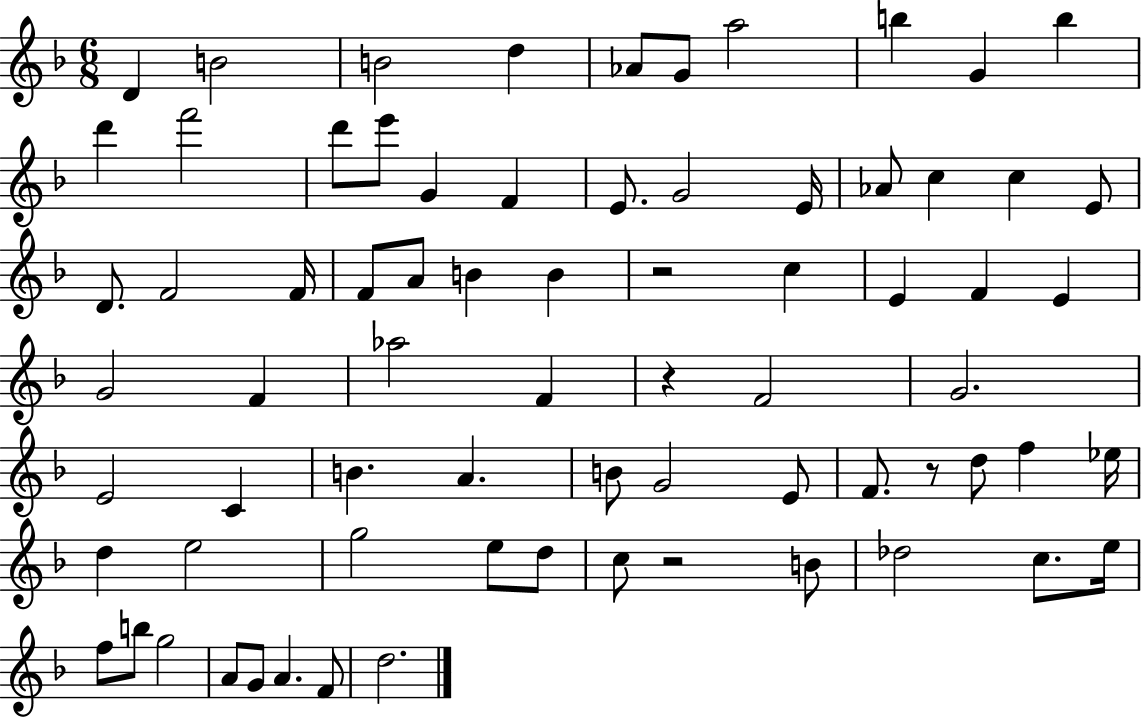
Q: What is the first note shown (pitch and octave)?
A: D4